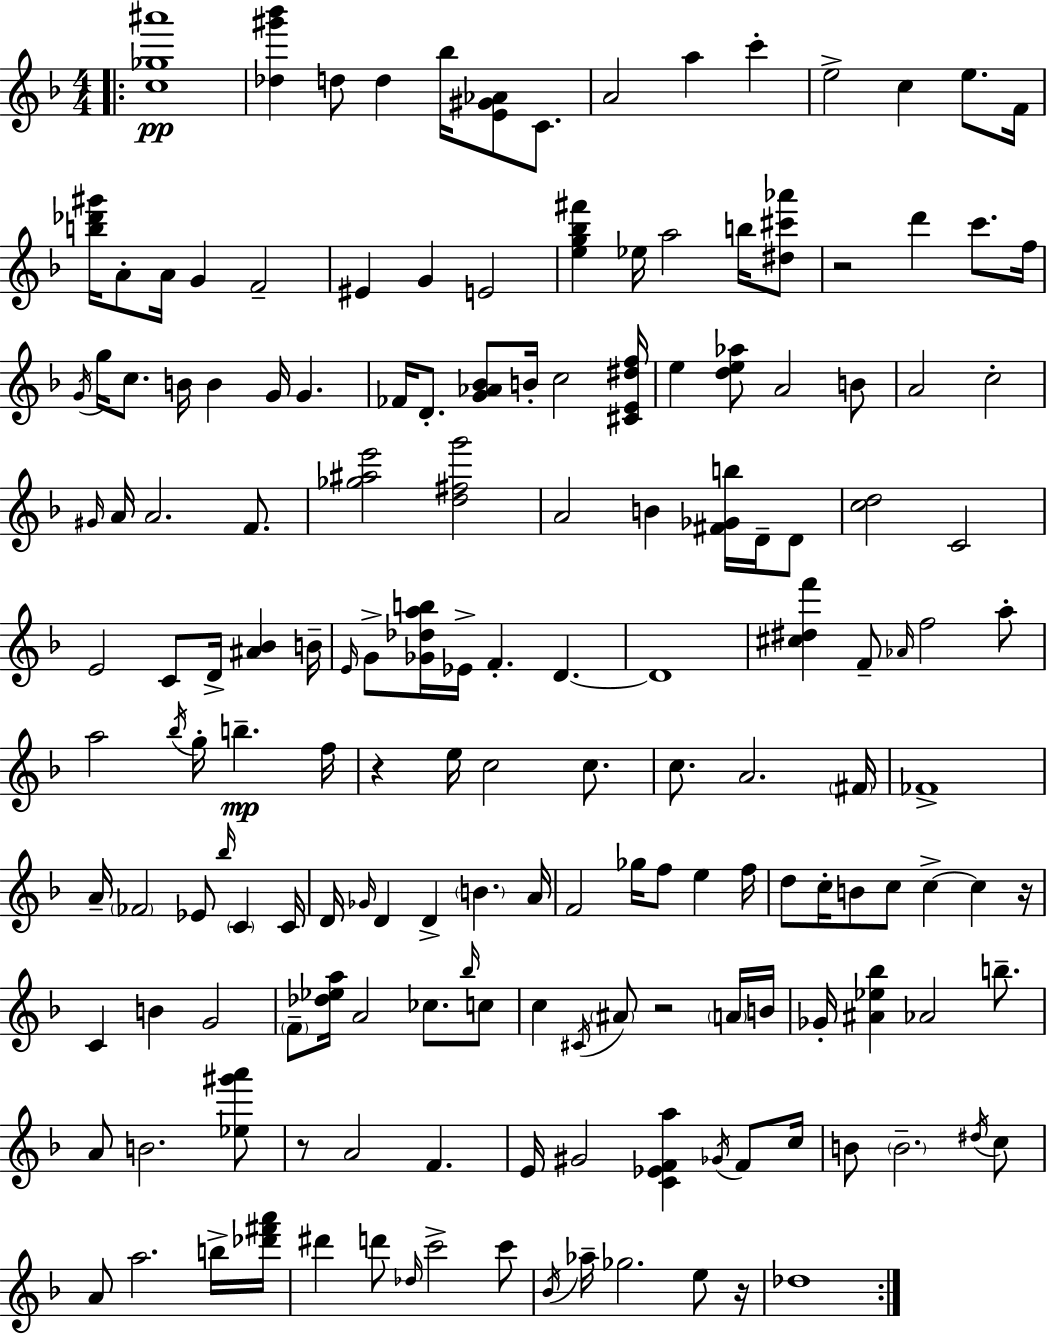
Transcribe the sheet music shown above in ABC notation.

X:1
T:
M:4/4
L:1/8
K:F
|: !pp![c_g^a']8 | [_d^g'b']2 =d =d2 b/2 [E^G_A] C3/2 | A4 a2 .c'2 | !accent!e4 c2 e3/2 F/2 |
[=b_d'^g']/2 .A A/2 =G2 !tenuto!F4 | ^E2 G2 =E4 | [egb^f']2 _e/2 a4 =b/2 [^d^c'_a'] | z4 d'2 c'3/2 f/2 |
{/G/2} g/2 c3/2 =B/2 =B2 G/2 G3 | _F/2 .D3/2 [G_AB] .=B/2 c4 [^CE^d=f]/2 | e2 [de_a] =A4 =B | A4 .c4 |
{^G/2} A/2 A6 F3/2 | [_g^ae']4 [d^f=g']4 | A4 =B2 [^F_G=b]/2 !tenuto!D/2 D | [cd]4 C4 |
E4 C !accent!D/2 [^AB]2 !tenuto!=B/2 | {E/2} !accent!G [_G_da=b]/2 !accent!_E/2 .F3 =D3- | D8 | [^c^df']2 !tenuto!F {_A/2} f4 .=a |
a4 {/b/2} .g/2 !mp!!tenuto!=b3 f/2 | z2 e/2 c4 c3/2 | c3/2 A6 ^F/2 | !accent!_F8 |
!tenuto!A/2 _F4 _E {b/2} C2 C/2 | D/2 {_G/2} D2 !accent!D2 =B3 A/2 | F4 _g/2 f e2 f/2 | d .c/2 =B c !accent!c2- c2 z/2 |
C2 =B2 G4 | !tenuto!F [_d_ea]/2 A4 _c3/2 {b/2} =c | c2 {/^C/2} ^A z4 =A/2 =B/2 | ._G/2 [^A_eb]2 _A4 !tenuto!=b3/2 |
A =B6 [_e^g'a'] | z A4 F3 | E/2 ^G4 [C_EFa]2 {/_G/2} F c/2 | =B !tenuto!=B6 {/^d/2} c |
A a6 !accent!=b/2 [_d'^f'a']/2 | ^d'2 =d' {_d/2} !accent!c'4 c' | {/B/2} !tenuto!_a/2 _g6 e z/2 | _d8 :|